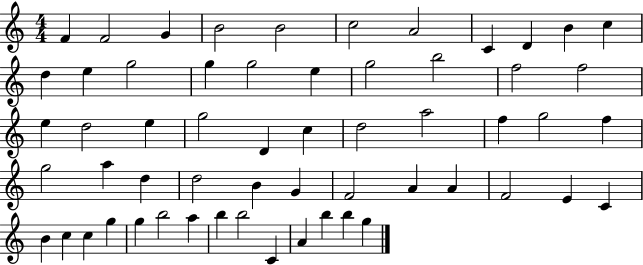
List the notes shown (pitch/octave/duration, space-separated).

F4/q F4/h G4/q B4/h B4/h C5/h A4/h C4/q D4/q B4/q C5/q D5/q E5/q G5/h G5/q G5/h E5/q G5/h B5/h F5/h F5/h E5/q D5/h E5/q G5/h D4/q C5/q D5/h A5/h F5/q G5/h F5/q G5/h A5/q D5/q D5/h B4/q G4/q F4/h A4/q A4/q F4/h E4/q C4/q B4/q C5/q C5/q G5/q G5/q B5/h A5/q B5/q B5/h C4/q A4/q B5/q B5/q G5/q